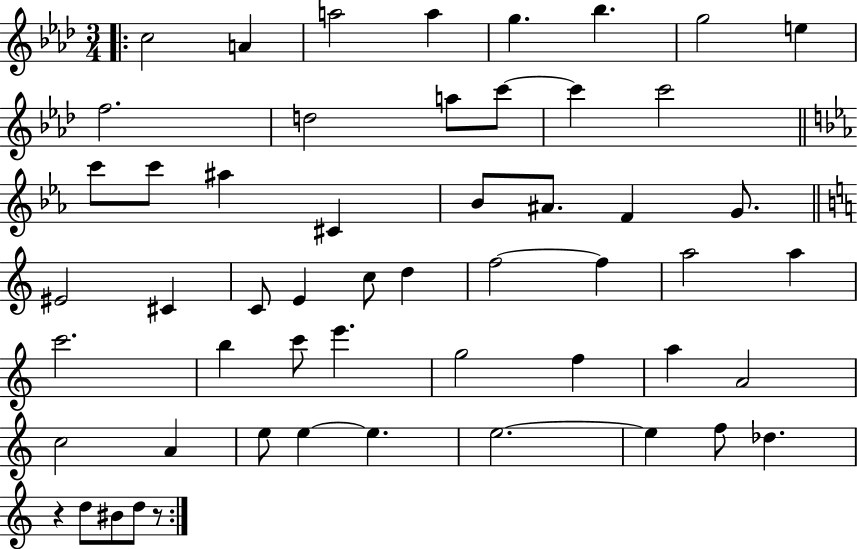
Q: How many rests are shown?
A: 2